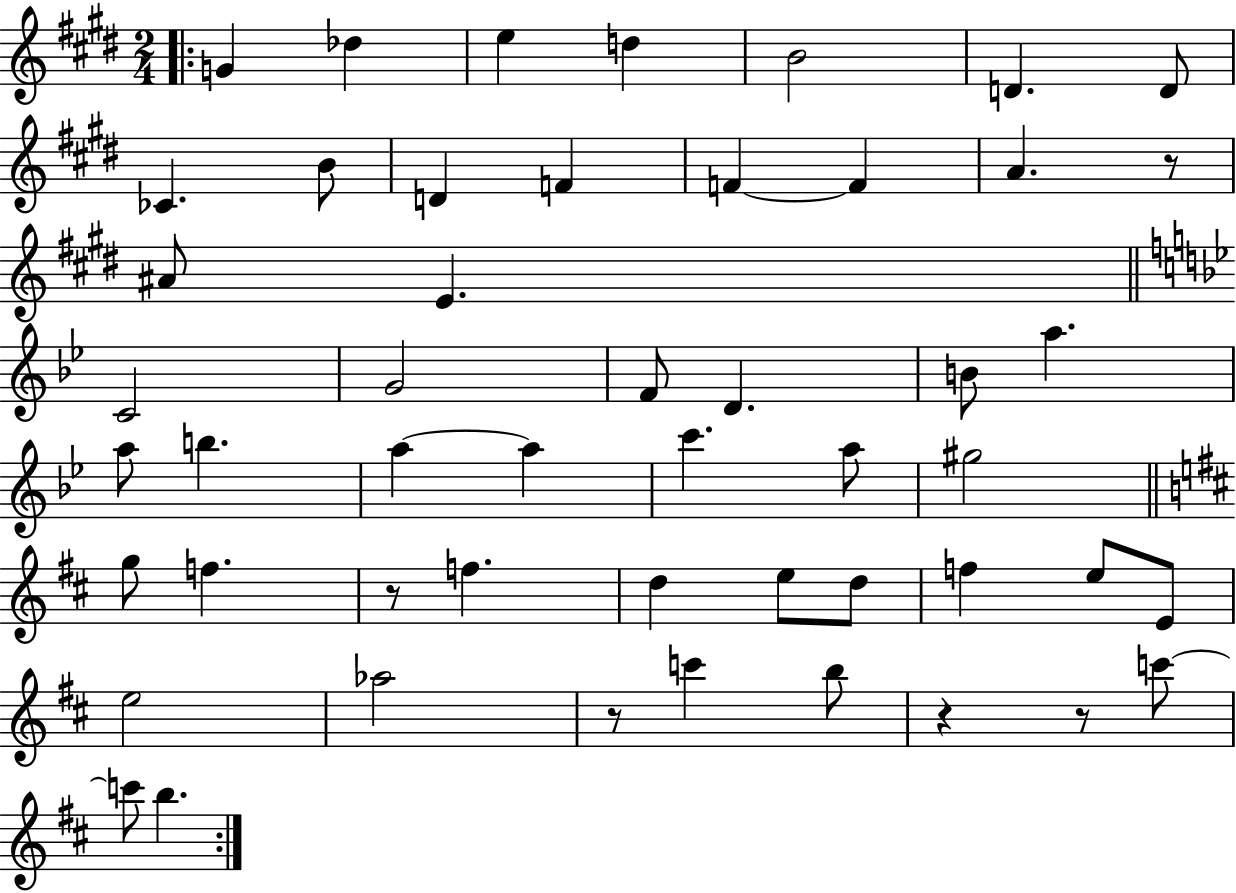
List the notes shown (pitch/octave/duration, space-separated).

G4/q Db5/q E5/q D5/q B4/h D4/q. D4/e Cb4/q. B4/e D4/q F4/q F4/q F4/q A4/q. R/e A#4/e E4/q. C4/h G4/h F4/e D4/q. B4/e A5/q. A5/e B5/q. A5/q A5/q C6/q. A5/e G#5/h G5/e F5/q. R/e F5/q. D5/q E5/e D5/e F5/q E5/e E4/e E5/h Ab5/h R/e C6/q B5/e R/q R/e C6/e C6/e B5/q.